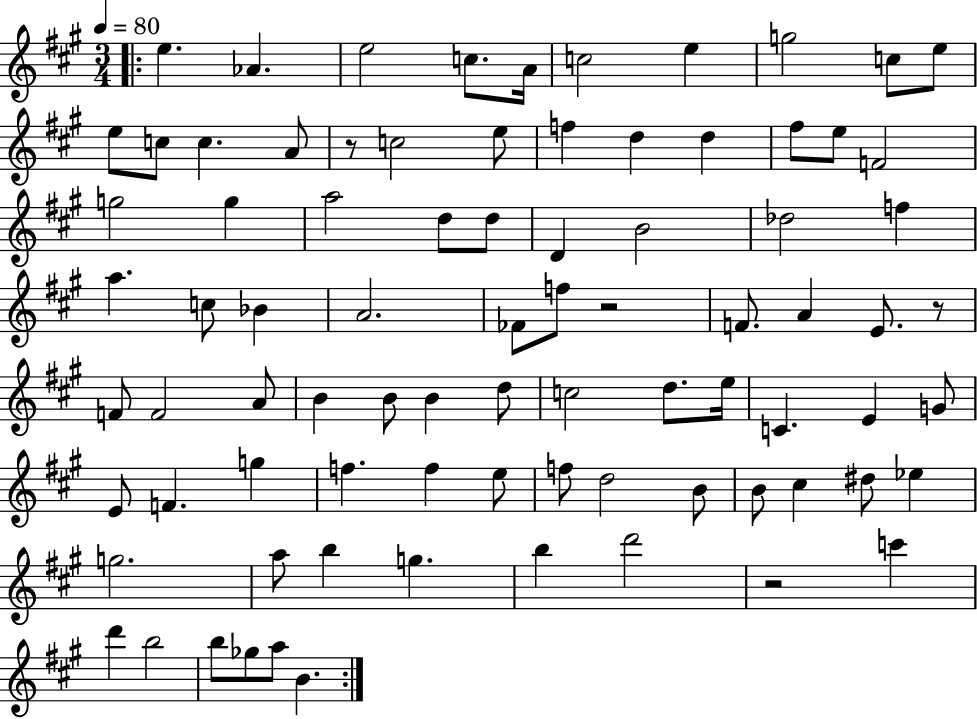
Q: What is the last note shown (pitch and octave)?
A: B4